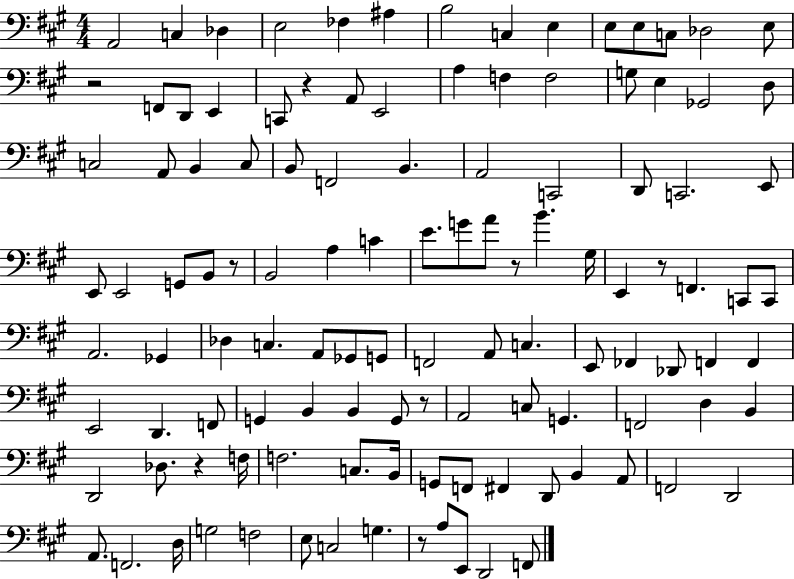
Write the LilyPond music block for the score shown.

{
  \clef bass
  \numericTimeSignature
  \time 4/4
  \key a \major
  a,2 c4 des4 | e2 fes4 ais4 | b2 c4 e4 | e8 e8 c8 des2 e8 | \break r2 f,8 d,8 e,4 | c,8 r4 a,8 e,2 | a4 f4 f2 | g8 e4 ges,2 d8 | \break c2 a,8 b,4 c8 | b,8 f,2 b,4. | a,2 c,2 | d,8 c,2. e,8 | \break e,8 e,2 g,8 b,8 r8 | b,2 a4 c'4 | e'8. g'8 a'8 r8 b'4. gis16 | e,4 r8 f,4. c,8 c,8 | \break a,2. ges,4 | des4 c4. a,8 ges,8 g,8 | f,2 a,8 c4. | e,8 fes,4 des,8 f,4 f,4 | \break e,2 d,4. f,8 | g,4 b,4 b,4 g,8 r8 | a,2 c8 g,4. | f,2 d4 b,4 | \break d,2 des8. r4 f16 | f2. c8. b,16 | g,8 f,8 fis,4 d,8 b,4 a,8 | f,2 d,2 | \break a,8. f,2. d16 | g2 f2 | e8 c2 g4. | r8 a8 e,8 d,2 f,8 | \break \bar "|."
}